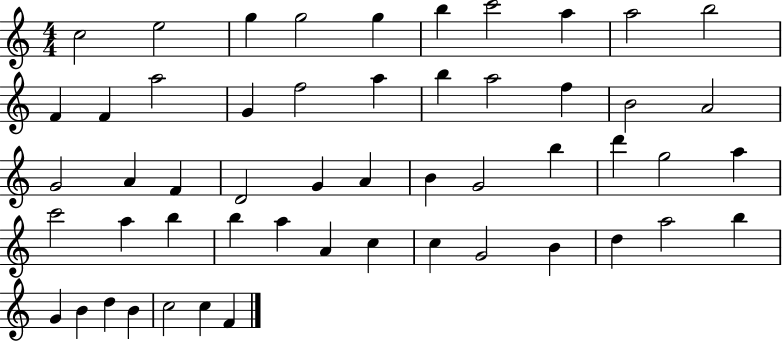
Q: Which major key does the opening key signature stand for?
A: C major